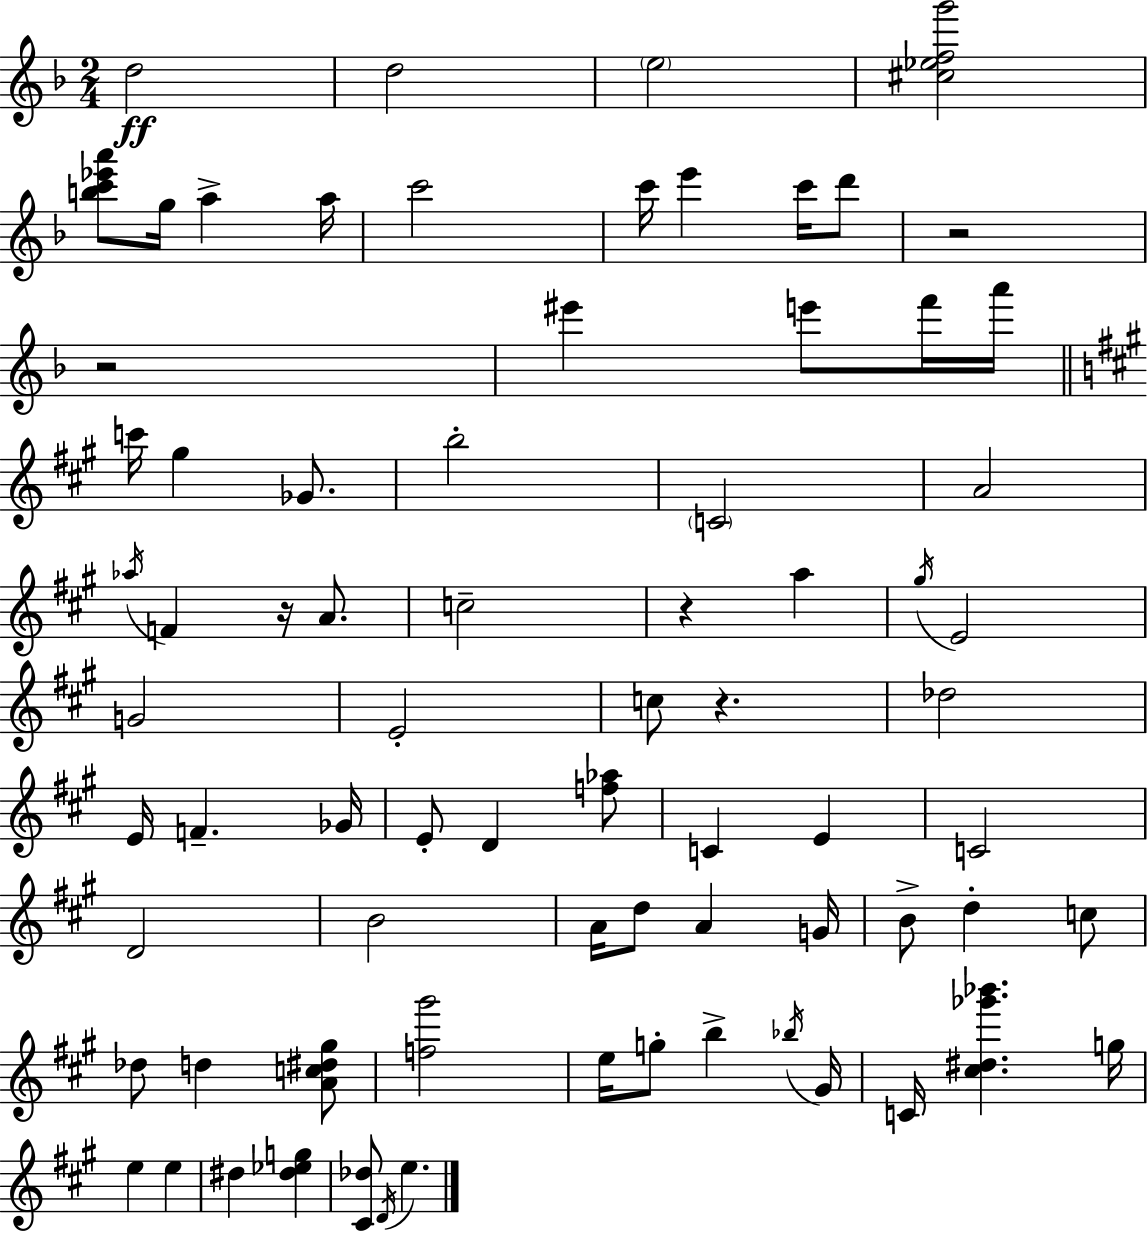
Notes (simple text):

D5/h D5/h E5/h [C#5,Eb5,F5,G6]/h [B5,C6,Eb6,A6]/e G5/s A5/q A5/s C6/h C6/s E6/q C6/s D6/e R/h R/h E#6/q E6/e F6/s A6/s C6/s G#5/q Gb4/e. B5/h C4/h A4/h {Ab5/s} F4/q R/s A4/e. C5/h R/q A5/q {G#5/s} E4/h G4/h E4/h C5/e R/q. Db5/h E4/s F4/q. Gb4/s E4/e D4/q [F5,Ab5]/e C4/q E4/q C4/h D4/h B4/h A4/s D5/e A4/q G4/s B4/e D5/q C5/e Db5/e D5/q [A4,C5,D#5,G#5]/e [F5,G#6]/h E5/s G5/e B5/q {Bb5/s} G#4/s C4/s [C#5,D#5,Gb6,Bb6]/q. G5/s E5/q E5/q D#5/q [D#5,Eb5,G5]/q [C#4,Db5]/e {D4/s} E5/q.